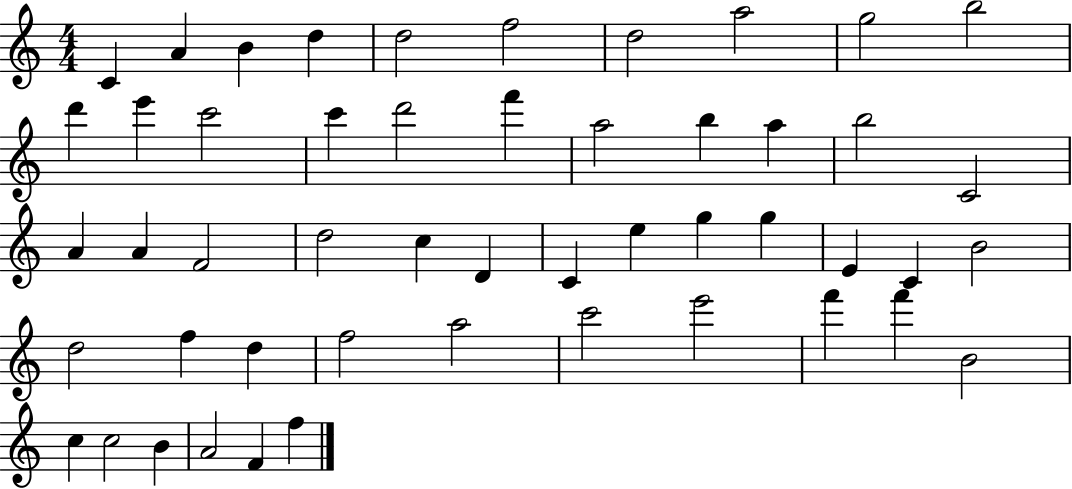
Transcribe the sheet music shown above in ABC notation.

X:1
T:
M:4/4
L:1/8
K:C
C2 A2 B2 d2 | d4 f4 | d4 a4 | g4 b4 |
d'2 e'2 c'4 | c'2 d'4 f'2 | a4 b2 a2 | b4 C4 |
A2 A2 F4 | d4 c2 D2 | C2 e2 g2 g2 | E2 C2 B4 |
d4 f2 d2 | f4 a4 | c'4 e'4 | f'2 f'2 B4 |
c2 c4 B2 | A4 F2 f2 |]